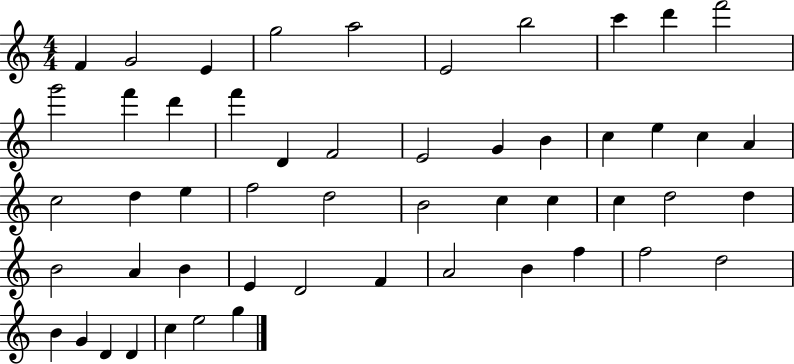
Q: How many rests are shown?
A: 0